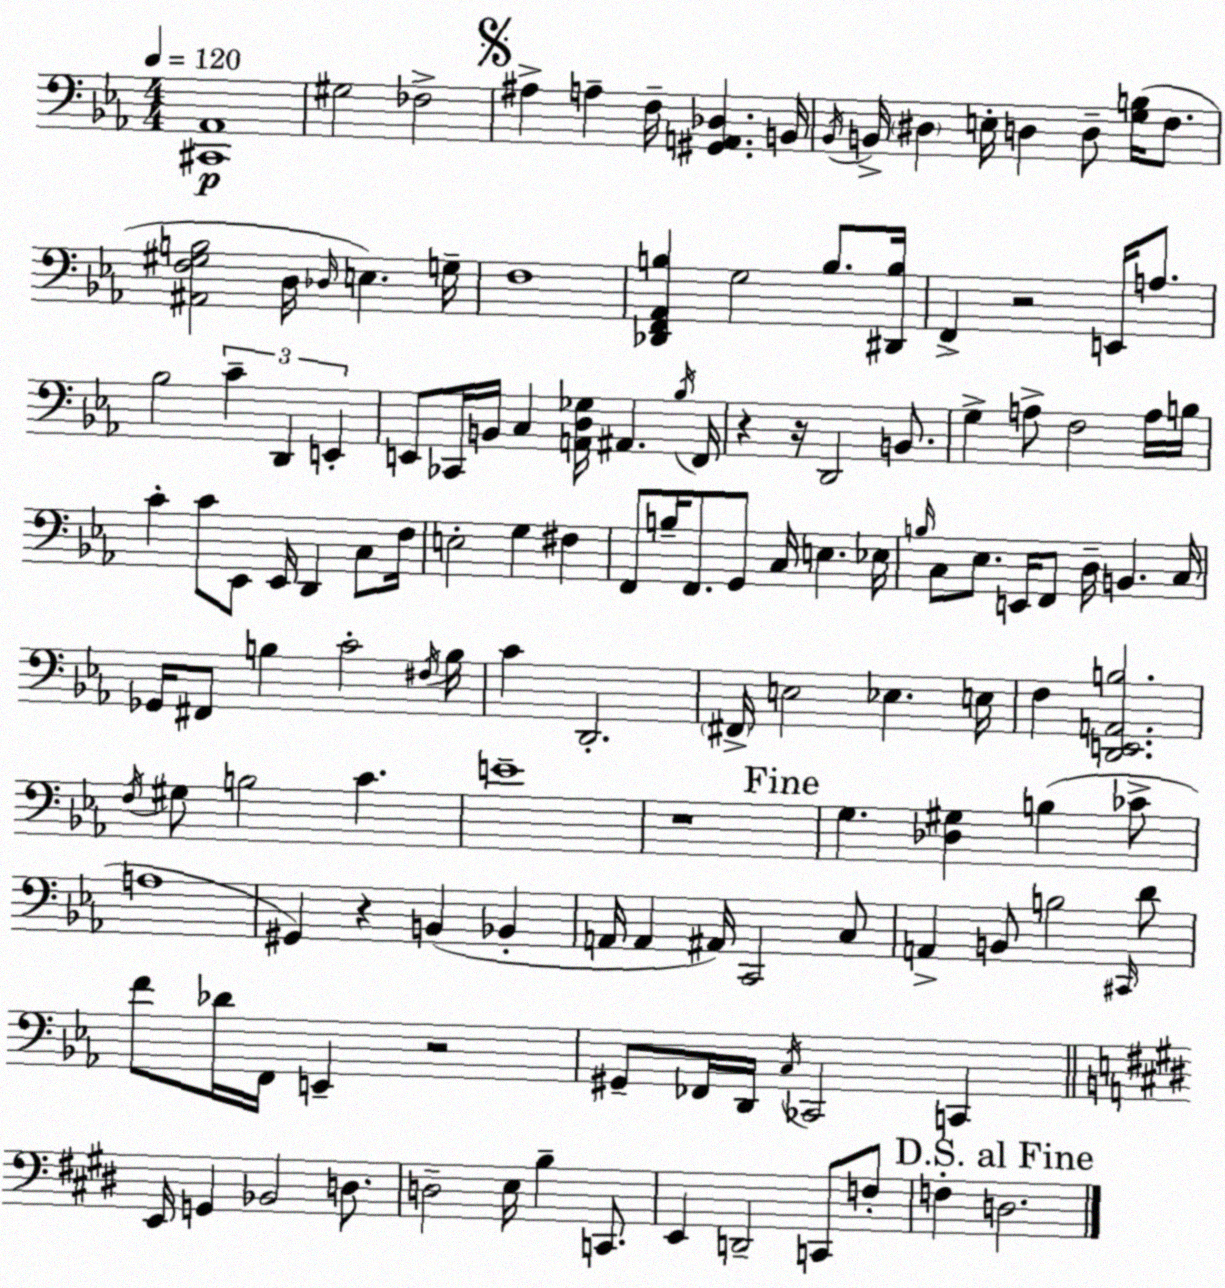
X:1
T:
M:4/4
L:1/8
Q:1/4=120
K:Eb clef=bass
!p![^C,,A,,]8 | ^G,4 !accent!_F,4 !segno!| !accent!^A,2 !tenuto!=A,2 !tenuto!F,/2 [^G,,=A,,_D,]3 =B,,/2 | {/B,,/2} !accent!=B,,/2 ^D,2 .=E,/2 =D,2 !tenuto!=D, ([G,=B,]/2 F,3/2 |
[^A,,F,^G,=B,]4 D,/2 {_D,/2} =E,3) !tenuto!=G,/2 | F,8 | [_D,,F,,A,,=B,]2 G,4 =B,3/2 [^D,,=B,]/2 | !accent!F,,2 z4 =E,,/2 =A,3/2 |
B,4 (3!tenuto!C2 D,,2 .=E,,2 | =E,, _C,,/2 =B,,/2 =C,2 [=A,,D,_G,]/2 ^A,,3 {/_B,/2} F,,/2 | z2 z/2 D,,4 =B,,3/2 | !accent!G,2 !accent!=A, F,4 =A,/2 =B,/2 |
.C2 C E,, E,,/2 D,,2 C, F,/2 | .=E,4 G,2 ^F,2 | F,, !tenuto!=B,/2 F,,3/2 G,, C,/2 =E,3 _E,/2 | {=B,/2} C, E,3/2 =E,,/2 F,, !tenuto!D,/2 =B,,3 C,/2 |
_G,,/2 ^F,, =B,2 .C4 {/^F,/2} =B,/2 | C2 .D,,6 | !accent!^F,,/2 =E,4 _E,3 =E,/2 | F,2 [D,,=E,,=A,,=B,]6 |
{/F,/2} ^G, =B,4 C3 | !tenuto!=E8 | z8 "^Fine"| G,3 [_D,^G,]2 (=B,2 !accent!_C |
=A,8 | ^G,,2) z2 (=B,,2 ._B,,2 | =A,,/2 =A,,2 ^A,,/2) C,,4 C, | !accent!=A,,2 =B,, =B,4 {^C,,/2} D |
F _D/2 F,,/2 !tenuto!=E,,2 z4 | !tenuto!^G,, _F,,/2 D,,/2 {/C,/2} _C,,4 =C,,2 ||
K:E clef=bass
E,,/2 =G,,2 _B,,4 =D,3/2 | !tenuto!=D,4 E,/2 !tenuto!B,2 =C,,3/2 | E,,2 !tenuto!=D,,4 =C,, .=F, | .=F,2 =D,6 "^D.S. al Fine"|]